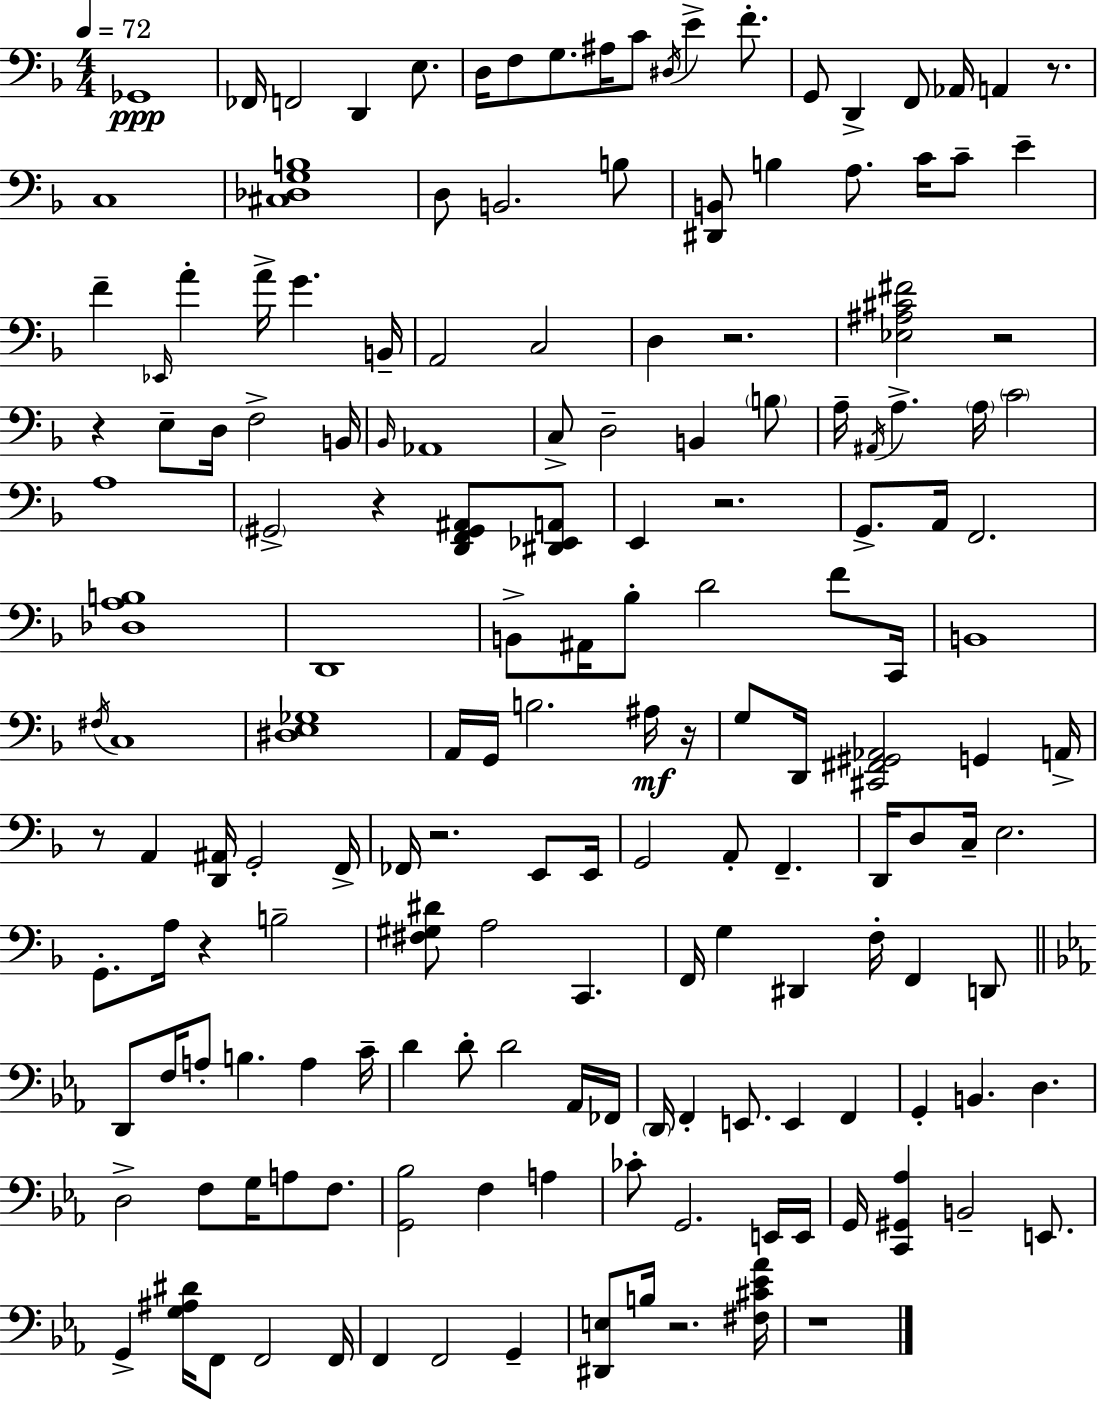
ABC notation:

X:1
T:
M:4/4
L:1/8
Q:1/4=72
K:F clef=bass
!ppp!_G,,8 | _F,,/2 =F,,4 D,,2 E,3/2 | D,/2 F, G,3/2 ^A,/2 C {/^D,/2} !accent!E2 .F3/2 | G,, !accent!D,,2 F,, _A,,/2 =A,,2 z3/2 |
C,8 | [^C,_D,G,=B,]8 | D, =B,,6 =B, | [^D,,=B,,] =B,2 A,3/2 C/2 !tenuto!C !tenuto!E2 |
!tenuto!F2 {_E,,/2} .A2 !accent!A/2 G3 !tenuto!=B,,/2 | A,,4 C,4 | D,2 z6 | [_E,^A,^C^F]4 z4 |
z2 !tenuto!E, D,/2 !accent!F,4 =B,,/2 | {B,,/2} _A,,8 | !accent!C, !tenuto!D,4 =B,,2 =B, | !tenuto!A,/2 {/^A,,/2} !accent!=A,3 =A,/2 C4 |
A,8 | !accent!^G,,4 z2 [D,,F,,^G,,^A,,] [^D,,_E,,=A,,] | E,,2 z6 | !accent!G,,3/2 A,,/2 F,,6 |
[_D,A,=B,]8 | D,,8 | !accent!=B,, ^A,,/2 ._B, D4 F C,,/2 | =B,,8 |
{/^F,/2} C,8 | [^D,E,_G,]8 | A,,/2 G,,/2 =B,6 !mf!^A,/2 z/2 | G, D,,/2 [^C,,^F,,^G,,_A,,]4 =G,,2 !accent!=A,,/2 |
z A,,2 [D,,^A,,]/2 .G,,4 !accent!F,,/2 | _F,,/2 z6 E,, E,,/2 | G,,4 .A,, !tenuto!F,,3 | D,,/2 D, !tenuto!C,/2 E,6 |
.G,,3/2 A,/2 z2 !tenuto!=B,4 | [^F,^G,^D] A,4 C,,3 | F,,/2 G,2 ^D,,2 .F,/2 F,,2 =D,, ||
K:Eb clef=bass
D,, F,/2 .=A, =B,3 =A,2 !tenuto!C/2 | D2 .D D4 A,,/2 _F,,/2 | D,,/2 .F,,2 =E,,3/2 =E,,2 F,,2 | .G,,2 =B,,3 D,3 |
!accent!D,4 F, G,/2 =A, F,3/2 | [G,,B,]4 F,2 =A,2 | ._C G,,6 =E,,/2 =E,,/2 | G,,/2 [C,,^G,,A,]2 !tenuto!=B,,4 =E,,3/2 |
!accent!G,,2 [G,^A,^D]/2 F,, F,,4 F,,/2 | F,,2 F,,4 !tenuto!G,,2 | [^D,,=E,] =B,/2 z6 [^F,^C_EA]/2 | z8 |]